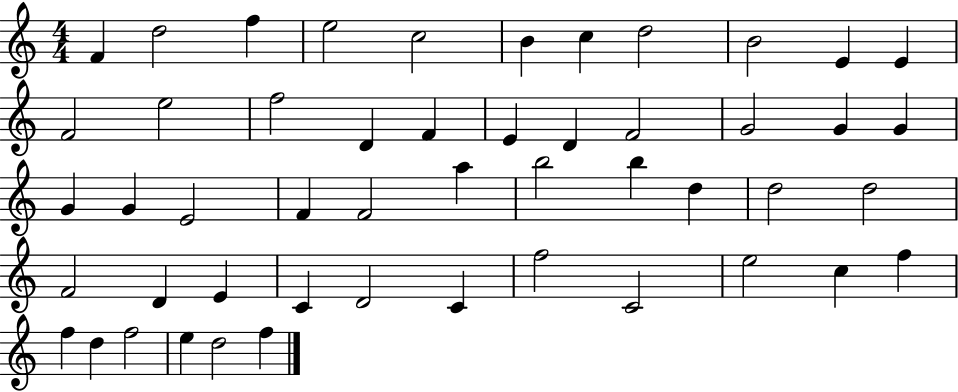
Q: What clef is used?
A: treble